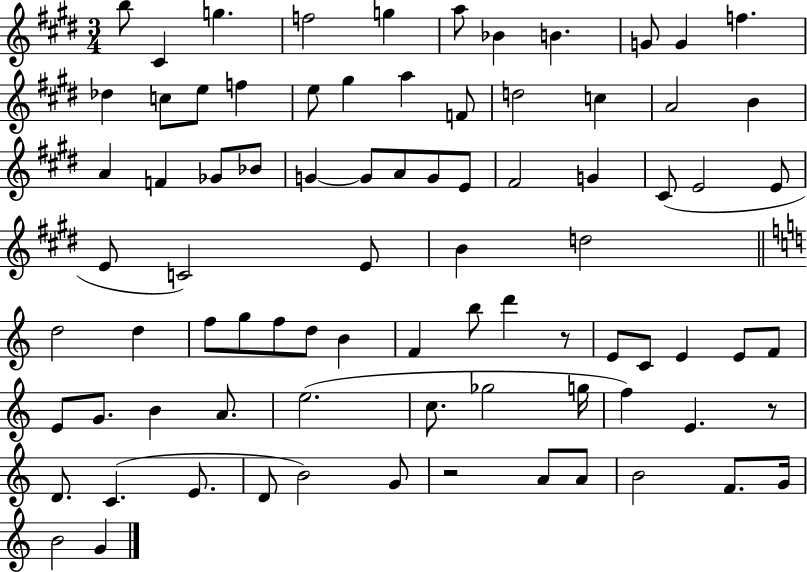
{
  \clef treble
  \numericTimeSignature
  \time 3/4
  \key e \major
  b''8 cis'4 g''4. | f''2 g''4 | a''8 bes'4 b'4. | g'8 g'4 f''4. | \break des''4 c''8 e''8 f''4 | e''8 gis''4 a''4 f'8 | d''2 c''4 | a'2 b'4 | \break a'4 f'4 ges'8 bes'8 | g'4~ g'8 a'8 g'8 e'8 | fis'2 g'4 | cis'8( e'2 e'8 | \break e'8 c'2) e'8 | b'4 d''2 | \bar "||" \break \key c \major d''2 d''4 | f''8 g''8 f''8 d''8 b'4 | f'4 b''8 d'''4 r8 | e'8 c'8 e'4 e'8 f'8 | \break e'8 g'8. b'4 a'8. | e''2.( | c''8. ges''2 g''16 | f''4) e'4. r8 | \break d'8. c'4.( e'8. | d'8 b'2) g'8 | r2 a'8 a'8 | b'2 f'8. g'16 | \break b'2 g'4 | \bar "|."
}